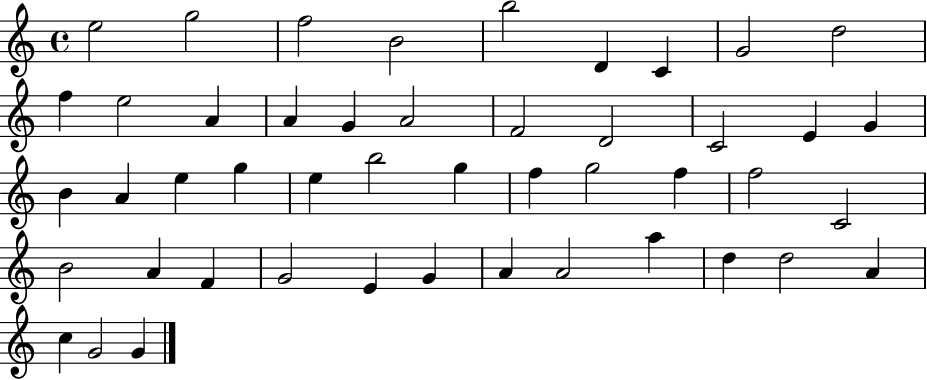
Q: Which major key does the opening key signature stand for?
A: C major